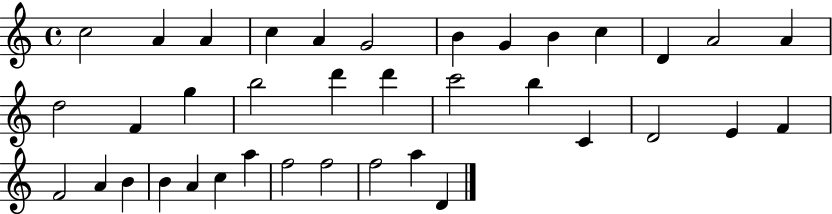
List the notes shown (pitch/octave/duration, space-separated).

C5/h A4/q A4/q C5/q A4/q G4/h B4/q G4/q B4/q C5/q D4/q A4/h A4/q D5/h F4/q G5/q B5/h D6/q D6/q C6/h B5/q C4/q D4/h E4/q F4/q F4/h A4/q B4/q B4/q A4/q C5/q A5/q F5/h F5/h F5/h A5/q D4/q